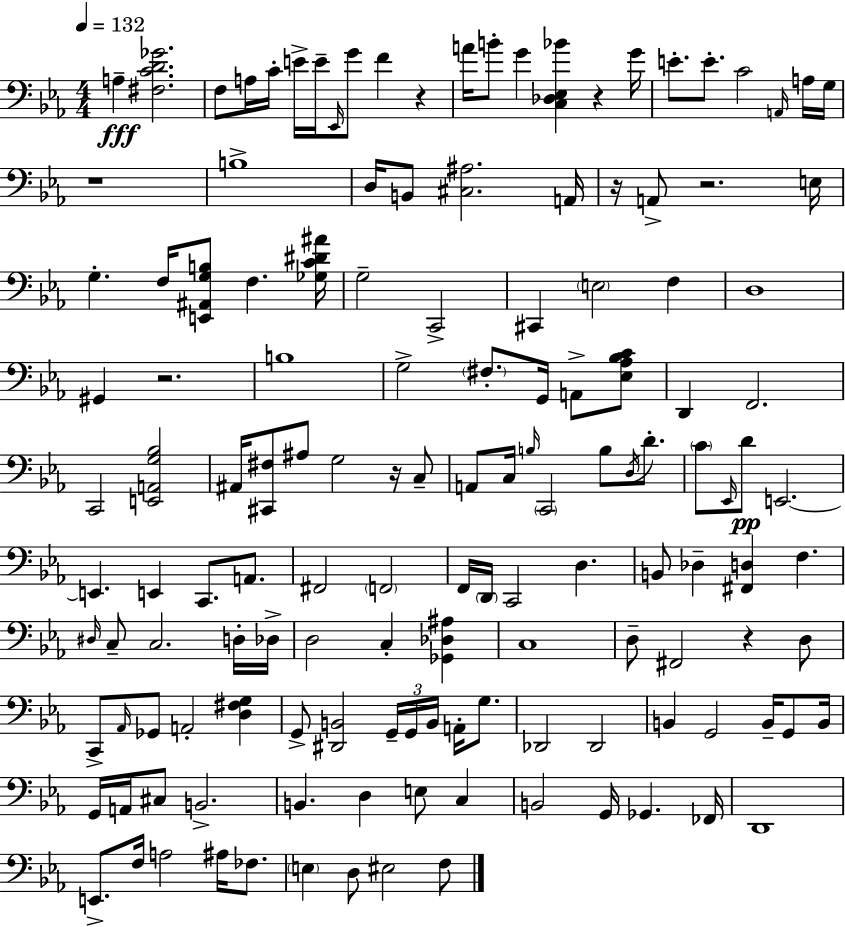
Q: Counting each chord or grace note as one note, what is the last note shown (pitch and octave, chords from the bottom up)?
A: F3